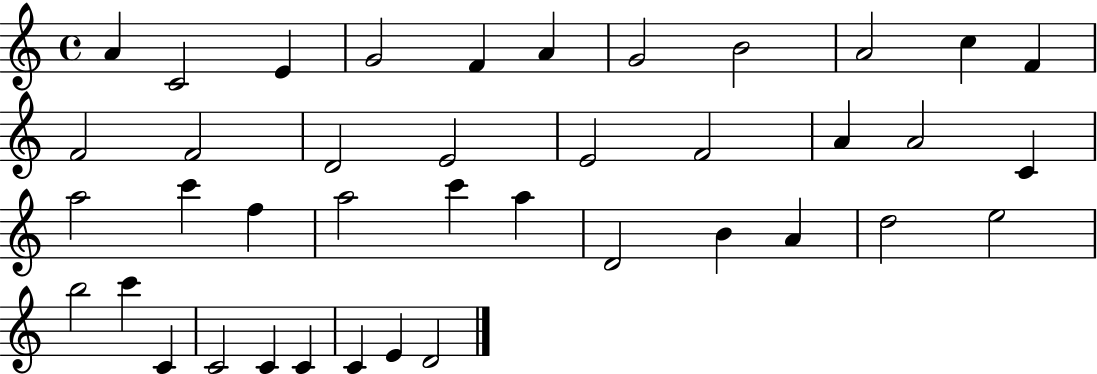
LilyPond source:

{
  \clef treble
  \time 4/4
  \defaultTimeSignature
  \key c \major
  a'4 c'2 e'4 | g'2 f'4 a'4 | g'2 b'2 | a'2 c''4 f'4 | \break f'2 f'2 | d'2 e'2 | e'2 f'2 | a'4 a'2 c'4 | \break a''2 c'''4 f''4 | a''2 c'''4 a''4 | d'2 b'4 a'4 | d''2 e''2 | \break b''2 c'''4 c'4 | c'2 c'4 c'4 | c'4 e'4 d'2 | \bar "|."
}